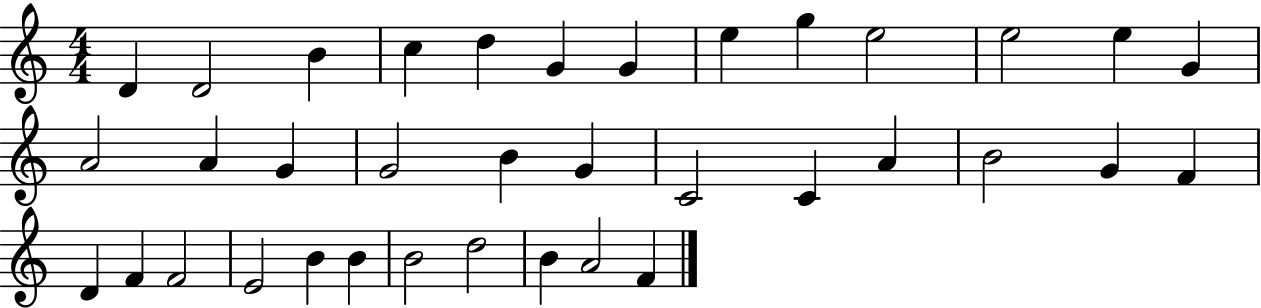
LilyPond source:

{
  \clef treble
  \numericTimeSignature
  \time 4/4
  \key c \major
  d'4 d'2 b'4 | c''4 d''4 g'4 g'4 | e''4 g''4 e''2 | e''2 e''4 g'4 | \break a'2 a'4 g'4 | g'2 b'4 g'4 | c'2 c'4 a'4 | b'2 g'4 f'4 | \break d'4 f'4 f'2 | e'2 b'4 b'4 | b'2 d''2 | b'4 a'2 f'4 | \break \bar "|."
}